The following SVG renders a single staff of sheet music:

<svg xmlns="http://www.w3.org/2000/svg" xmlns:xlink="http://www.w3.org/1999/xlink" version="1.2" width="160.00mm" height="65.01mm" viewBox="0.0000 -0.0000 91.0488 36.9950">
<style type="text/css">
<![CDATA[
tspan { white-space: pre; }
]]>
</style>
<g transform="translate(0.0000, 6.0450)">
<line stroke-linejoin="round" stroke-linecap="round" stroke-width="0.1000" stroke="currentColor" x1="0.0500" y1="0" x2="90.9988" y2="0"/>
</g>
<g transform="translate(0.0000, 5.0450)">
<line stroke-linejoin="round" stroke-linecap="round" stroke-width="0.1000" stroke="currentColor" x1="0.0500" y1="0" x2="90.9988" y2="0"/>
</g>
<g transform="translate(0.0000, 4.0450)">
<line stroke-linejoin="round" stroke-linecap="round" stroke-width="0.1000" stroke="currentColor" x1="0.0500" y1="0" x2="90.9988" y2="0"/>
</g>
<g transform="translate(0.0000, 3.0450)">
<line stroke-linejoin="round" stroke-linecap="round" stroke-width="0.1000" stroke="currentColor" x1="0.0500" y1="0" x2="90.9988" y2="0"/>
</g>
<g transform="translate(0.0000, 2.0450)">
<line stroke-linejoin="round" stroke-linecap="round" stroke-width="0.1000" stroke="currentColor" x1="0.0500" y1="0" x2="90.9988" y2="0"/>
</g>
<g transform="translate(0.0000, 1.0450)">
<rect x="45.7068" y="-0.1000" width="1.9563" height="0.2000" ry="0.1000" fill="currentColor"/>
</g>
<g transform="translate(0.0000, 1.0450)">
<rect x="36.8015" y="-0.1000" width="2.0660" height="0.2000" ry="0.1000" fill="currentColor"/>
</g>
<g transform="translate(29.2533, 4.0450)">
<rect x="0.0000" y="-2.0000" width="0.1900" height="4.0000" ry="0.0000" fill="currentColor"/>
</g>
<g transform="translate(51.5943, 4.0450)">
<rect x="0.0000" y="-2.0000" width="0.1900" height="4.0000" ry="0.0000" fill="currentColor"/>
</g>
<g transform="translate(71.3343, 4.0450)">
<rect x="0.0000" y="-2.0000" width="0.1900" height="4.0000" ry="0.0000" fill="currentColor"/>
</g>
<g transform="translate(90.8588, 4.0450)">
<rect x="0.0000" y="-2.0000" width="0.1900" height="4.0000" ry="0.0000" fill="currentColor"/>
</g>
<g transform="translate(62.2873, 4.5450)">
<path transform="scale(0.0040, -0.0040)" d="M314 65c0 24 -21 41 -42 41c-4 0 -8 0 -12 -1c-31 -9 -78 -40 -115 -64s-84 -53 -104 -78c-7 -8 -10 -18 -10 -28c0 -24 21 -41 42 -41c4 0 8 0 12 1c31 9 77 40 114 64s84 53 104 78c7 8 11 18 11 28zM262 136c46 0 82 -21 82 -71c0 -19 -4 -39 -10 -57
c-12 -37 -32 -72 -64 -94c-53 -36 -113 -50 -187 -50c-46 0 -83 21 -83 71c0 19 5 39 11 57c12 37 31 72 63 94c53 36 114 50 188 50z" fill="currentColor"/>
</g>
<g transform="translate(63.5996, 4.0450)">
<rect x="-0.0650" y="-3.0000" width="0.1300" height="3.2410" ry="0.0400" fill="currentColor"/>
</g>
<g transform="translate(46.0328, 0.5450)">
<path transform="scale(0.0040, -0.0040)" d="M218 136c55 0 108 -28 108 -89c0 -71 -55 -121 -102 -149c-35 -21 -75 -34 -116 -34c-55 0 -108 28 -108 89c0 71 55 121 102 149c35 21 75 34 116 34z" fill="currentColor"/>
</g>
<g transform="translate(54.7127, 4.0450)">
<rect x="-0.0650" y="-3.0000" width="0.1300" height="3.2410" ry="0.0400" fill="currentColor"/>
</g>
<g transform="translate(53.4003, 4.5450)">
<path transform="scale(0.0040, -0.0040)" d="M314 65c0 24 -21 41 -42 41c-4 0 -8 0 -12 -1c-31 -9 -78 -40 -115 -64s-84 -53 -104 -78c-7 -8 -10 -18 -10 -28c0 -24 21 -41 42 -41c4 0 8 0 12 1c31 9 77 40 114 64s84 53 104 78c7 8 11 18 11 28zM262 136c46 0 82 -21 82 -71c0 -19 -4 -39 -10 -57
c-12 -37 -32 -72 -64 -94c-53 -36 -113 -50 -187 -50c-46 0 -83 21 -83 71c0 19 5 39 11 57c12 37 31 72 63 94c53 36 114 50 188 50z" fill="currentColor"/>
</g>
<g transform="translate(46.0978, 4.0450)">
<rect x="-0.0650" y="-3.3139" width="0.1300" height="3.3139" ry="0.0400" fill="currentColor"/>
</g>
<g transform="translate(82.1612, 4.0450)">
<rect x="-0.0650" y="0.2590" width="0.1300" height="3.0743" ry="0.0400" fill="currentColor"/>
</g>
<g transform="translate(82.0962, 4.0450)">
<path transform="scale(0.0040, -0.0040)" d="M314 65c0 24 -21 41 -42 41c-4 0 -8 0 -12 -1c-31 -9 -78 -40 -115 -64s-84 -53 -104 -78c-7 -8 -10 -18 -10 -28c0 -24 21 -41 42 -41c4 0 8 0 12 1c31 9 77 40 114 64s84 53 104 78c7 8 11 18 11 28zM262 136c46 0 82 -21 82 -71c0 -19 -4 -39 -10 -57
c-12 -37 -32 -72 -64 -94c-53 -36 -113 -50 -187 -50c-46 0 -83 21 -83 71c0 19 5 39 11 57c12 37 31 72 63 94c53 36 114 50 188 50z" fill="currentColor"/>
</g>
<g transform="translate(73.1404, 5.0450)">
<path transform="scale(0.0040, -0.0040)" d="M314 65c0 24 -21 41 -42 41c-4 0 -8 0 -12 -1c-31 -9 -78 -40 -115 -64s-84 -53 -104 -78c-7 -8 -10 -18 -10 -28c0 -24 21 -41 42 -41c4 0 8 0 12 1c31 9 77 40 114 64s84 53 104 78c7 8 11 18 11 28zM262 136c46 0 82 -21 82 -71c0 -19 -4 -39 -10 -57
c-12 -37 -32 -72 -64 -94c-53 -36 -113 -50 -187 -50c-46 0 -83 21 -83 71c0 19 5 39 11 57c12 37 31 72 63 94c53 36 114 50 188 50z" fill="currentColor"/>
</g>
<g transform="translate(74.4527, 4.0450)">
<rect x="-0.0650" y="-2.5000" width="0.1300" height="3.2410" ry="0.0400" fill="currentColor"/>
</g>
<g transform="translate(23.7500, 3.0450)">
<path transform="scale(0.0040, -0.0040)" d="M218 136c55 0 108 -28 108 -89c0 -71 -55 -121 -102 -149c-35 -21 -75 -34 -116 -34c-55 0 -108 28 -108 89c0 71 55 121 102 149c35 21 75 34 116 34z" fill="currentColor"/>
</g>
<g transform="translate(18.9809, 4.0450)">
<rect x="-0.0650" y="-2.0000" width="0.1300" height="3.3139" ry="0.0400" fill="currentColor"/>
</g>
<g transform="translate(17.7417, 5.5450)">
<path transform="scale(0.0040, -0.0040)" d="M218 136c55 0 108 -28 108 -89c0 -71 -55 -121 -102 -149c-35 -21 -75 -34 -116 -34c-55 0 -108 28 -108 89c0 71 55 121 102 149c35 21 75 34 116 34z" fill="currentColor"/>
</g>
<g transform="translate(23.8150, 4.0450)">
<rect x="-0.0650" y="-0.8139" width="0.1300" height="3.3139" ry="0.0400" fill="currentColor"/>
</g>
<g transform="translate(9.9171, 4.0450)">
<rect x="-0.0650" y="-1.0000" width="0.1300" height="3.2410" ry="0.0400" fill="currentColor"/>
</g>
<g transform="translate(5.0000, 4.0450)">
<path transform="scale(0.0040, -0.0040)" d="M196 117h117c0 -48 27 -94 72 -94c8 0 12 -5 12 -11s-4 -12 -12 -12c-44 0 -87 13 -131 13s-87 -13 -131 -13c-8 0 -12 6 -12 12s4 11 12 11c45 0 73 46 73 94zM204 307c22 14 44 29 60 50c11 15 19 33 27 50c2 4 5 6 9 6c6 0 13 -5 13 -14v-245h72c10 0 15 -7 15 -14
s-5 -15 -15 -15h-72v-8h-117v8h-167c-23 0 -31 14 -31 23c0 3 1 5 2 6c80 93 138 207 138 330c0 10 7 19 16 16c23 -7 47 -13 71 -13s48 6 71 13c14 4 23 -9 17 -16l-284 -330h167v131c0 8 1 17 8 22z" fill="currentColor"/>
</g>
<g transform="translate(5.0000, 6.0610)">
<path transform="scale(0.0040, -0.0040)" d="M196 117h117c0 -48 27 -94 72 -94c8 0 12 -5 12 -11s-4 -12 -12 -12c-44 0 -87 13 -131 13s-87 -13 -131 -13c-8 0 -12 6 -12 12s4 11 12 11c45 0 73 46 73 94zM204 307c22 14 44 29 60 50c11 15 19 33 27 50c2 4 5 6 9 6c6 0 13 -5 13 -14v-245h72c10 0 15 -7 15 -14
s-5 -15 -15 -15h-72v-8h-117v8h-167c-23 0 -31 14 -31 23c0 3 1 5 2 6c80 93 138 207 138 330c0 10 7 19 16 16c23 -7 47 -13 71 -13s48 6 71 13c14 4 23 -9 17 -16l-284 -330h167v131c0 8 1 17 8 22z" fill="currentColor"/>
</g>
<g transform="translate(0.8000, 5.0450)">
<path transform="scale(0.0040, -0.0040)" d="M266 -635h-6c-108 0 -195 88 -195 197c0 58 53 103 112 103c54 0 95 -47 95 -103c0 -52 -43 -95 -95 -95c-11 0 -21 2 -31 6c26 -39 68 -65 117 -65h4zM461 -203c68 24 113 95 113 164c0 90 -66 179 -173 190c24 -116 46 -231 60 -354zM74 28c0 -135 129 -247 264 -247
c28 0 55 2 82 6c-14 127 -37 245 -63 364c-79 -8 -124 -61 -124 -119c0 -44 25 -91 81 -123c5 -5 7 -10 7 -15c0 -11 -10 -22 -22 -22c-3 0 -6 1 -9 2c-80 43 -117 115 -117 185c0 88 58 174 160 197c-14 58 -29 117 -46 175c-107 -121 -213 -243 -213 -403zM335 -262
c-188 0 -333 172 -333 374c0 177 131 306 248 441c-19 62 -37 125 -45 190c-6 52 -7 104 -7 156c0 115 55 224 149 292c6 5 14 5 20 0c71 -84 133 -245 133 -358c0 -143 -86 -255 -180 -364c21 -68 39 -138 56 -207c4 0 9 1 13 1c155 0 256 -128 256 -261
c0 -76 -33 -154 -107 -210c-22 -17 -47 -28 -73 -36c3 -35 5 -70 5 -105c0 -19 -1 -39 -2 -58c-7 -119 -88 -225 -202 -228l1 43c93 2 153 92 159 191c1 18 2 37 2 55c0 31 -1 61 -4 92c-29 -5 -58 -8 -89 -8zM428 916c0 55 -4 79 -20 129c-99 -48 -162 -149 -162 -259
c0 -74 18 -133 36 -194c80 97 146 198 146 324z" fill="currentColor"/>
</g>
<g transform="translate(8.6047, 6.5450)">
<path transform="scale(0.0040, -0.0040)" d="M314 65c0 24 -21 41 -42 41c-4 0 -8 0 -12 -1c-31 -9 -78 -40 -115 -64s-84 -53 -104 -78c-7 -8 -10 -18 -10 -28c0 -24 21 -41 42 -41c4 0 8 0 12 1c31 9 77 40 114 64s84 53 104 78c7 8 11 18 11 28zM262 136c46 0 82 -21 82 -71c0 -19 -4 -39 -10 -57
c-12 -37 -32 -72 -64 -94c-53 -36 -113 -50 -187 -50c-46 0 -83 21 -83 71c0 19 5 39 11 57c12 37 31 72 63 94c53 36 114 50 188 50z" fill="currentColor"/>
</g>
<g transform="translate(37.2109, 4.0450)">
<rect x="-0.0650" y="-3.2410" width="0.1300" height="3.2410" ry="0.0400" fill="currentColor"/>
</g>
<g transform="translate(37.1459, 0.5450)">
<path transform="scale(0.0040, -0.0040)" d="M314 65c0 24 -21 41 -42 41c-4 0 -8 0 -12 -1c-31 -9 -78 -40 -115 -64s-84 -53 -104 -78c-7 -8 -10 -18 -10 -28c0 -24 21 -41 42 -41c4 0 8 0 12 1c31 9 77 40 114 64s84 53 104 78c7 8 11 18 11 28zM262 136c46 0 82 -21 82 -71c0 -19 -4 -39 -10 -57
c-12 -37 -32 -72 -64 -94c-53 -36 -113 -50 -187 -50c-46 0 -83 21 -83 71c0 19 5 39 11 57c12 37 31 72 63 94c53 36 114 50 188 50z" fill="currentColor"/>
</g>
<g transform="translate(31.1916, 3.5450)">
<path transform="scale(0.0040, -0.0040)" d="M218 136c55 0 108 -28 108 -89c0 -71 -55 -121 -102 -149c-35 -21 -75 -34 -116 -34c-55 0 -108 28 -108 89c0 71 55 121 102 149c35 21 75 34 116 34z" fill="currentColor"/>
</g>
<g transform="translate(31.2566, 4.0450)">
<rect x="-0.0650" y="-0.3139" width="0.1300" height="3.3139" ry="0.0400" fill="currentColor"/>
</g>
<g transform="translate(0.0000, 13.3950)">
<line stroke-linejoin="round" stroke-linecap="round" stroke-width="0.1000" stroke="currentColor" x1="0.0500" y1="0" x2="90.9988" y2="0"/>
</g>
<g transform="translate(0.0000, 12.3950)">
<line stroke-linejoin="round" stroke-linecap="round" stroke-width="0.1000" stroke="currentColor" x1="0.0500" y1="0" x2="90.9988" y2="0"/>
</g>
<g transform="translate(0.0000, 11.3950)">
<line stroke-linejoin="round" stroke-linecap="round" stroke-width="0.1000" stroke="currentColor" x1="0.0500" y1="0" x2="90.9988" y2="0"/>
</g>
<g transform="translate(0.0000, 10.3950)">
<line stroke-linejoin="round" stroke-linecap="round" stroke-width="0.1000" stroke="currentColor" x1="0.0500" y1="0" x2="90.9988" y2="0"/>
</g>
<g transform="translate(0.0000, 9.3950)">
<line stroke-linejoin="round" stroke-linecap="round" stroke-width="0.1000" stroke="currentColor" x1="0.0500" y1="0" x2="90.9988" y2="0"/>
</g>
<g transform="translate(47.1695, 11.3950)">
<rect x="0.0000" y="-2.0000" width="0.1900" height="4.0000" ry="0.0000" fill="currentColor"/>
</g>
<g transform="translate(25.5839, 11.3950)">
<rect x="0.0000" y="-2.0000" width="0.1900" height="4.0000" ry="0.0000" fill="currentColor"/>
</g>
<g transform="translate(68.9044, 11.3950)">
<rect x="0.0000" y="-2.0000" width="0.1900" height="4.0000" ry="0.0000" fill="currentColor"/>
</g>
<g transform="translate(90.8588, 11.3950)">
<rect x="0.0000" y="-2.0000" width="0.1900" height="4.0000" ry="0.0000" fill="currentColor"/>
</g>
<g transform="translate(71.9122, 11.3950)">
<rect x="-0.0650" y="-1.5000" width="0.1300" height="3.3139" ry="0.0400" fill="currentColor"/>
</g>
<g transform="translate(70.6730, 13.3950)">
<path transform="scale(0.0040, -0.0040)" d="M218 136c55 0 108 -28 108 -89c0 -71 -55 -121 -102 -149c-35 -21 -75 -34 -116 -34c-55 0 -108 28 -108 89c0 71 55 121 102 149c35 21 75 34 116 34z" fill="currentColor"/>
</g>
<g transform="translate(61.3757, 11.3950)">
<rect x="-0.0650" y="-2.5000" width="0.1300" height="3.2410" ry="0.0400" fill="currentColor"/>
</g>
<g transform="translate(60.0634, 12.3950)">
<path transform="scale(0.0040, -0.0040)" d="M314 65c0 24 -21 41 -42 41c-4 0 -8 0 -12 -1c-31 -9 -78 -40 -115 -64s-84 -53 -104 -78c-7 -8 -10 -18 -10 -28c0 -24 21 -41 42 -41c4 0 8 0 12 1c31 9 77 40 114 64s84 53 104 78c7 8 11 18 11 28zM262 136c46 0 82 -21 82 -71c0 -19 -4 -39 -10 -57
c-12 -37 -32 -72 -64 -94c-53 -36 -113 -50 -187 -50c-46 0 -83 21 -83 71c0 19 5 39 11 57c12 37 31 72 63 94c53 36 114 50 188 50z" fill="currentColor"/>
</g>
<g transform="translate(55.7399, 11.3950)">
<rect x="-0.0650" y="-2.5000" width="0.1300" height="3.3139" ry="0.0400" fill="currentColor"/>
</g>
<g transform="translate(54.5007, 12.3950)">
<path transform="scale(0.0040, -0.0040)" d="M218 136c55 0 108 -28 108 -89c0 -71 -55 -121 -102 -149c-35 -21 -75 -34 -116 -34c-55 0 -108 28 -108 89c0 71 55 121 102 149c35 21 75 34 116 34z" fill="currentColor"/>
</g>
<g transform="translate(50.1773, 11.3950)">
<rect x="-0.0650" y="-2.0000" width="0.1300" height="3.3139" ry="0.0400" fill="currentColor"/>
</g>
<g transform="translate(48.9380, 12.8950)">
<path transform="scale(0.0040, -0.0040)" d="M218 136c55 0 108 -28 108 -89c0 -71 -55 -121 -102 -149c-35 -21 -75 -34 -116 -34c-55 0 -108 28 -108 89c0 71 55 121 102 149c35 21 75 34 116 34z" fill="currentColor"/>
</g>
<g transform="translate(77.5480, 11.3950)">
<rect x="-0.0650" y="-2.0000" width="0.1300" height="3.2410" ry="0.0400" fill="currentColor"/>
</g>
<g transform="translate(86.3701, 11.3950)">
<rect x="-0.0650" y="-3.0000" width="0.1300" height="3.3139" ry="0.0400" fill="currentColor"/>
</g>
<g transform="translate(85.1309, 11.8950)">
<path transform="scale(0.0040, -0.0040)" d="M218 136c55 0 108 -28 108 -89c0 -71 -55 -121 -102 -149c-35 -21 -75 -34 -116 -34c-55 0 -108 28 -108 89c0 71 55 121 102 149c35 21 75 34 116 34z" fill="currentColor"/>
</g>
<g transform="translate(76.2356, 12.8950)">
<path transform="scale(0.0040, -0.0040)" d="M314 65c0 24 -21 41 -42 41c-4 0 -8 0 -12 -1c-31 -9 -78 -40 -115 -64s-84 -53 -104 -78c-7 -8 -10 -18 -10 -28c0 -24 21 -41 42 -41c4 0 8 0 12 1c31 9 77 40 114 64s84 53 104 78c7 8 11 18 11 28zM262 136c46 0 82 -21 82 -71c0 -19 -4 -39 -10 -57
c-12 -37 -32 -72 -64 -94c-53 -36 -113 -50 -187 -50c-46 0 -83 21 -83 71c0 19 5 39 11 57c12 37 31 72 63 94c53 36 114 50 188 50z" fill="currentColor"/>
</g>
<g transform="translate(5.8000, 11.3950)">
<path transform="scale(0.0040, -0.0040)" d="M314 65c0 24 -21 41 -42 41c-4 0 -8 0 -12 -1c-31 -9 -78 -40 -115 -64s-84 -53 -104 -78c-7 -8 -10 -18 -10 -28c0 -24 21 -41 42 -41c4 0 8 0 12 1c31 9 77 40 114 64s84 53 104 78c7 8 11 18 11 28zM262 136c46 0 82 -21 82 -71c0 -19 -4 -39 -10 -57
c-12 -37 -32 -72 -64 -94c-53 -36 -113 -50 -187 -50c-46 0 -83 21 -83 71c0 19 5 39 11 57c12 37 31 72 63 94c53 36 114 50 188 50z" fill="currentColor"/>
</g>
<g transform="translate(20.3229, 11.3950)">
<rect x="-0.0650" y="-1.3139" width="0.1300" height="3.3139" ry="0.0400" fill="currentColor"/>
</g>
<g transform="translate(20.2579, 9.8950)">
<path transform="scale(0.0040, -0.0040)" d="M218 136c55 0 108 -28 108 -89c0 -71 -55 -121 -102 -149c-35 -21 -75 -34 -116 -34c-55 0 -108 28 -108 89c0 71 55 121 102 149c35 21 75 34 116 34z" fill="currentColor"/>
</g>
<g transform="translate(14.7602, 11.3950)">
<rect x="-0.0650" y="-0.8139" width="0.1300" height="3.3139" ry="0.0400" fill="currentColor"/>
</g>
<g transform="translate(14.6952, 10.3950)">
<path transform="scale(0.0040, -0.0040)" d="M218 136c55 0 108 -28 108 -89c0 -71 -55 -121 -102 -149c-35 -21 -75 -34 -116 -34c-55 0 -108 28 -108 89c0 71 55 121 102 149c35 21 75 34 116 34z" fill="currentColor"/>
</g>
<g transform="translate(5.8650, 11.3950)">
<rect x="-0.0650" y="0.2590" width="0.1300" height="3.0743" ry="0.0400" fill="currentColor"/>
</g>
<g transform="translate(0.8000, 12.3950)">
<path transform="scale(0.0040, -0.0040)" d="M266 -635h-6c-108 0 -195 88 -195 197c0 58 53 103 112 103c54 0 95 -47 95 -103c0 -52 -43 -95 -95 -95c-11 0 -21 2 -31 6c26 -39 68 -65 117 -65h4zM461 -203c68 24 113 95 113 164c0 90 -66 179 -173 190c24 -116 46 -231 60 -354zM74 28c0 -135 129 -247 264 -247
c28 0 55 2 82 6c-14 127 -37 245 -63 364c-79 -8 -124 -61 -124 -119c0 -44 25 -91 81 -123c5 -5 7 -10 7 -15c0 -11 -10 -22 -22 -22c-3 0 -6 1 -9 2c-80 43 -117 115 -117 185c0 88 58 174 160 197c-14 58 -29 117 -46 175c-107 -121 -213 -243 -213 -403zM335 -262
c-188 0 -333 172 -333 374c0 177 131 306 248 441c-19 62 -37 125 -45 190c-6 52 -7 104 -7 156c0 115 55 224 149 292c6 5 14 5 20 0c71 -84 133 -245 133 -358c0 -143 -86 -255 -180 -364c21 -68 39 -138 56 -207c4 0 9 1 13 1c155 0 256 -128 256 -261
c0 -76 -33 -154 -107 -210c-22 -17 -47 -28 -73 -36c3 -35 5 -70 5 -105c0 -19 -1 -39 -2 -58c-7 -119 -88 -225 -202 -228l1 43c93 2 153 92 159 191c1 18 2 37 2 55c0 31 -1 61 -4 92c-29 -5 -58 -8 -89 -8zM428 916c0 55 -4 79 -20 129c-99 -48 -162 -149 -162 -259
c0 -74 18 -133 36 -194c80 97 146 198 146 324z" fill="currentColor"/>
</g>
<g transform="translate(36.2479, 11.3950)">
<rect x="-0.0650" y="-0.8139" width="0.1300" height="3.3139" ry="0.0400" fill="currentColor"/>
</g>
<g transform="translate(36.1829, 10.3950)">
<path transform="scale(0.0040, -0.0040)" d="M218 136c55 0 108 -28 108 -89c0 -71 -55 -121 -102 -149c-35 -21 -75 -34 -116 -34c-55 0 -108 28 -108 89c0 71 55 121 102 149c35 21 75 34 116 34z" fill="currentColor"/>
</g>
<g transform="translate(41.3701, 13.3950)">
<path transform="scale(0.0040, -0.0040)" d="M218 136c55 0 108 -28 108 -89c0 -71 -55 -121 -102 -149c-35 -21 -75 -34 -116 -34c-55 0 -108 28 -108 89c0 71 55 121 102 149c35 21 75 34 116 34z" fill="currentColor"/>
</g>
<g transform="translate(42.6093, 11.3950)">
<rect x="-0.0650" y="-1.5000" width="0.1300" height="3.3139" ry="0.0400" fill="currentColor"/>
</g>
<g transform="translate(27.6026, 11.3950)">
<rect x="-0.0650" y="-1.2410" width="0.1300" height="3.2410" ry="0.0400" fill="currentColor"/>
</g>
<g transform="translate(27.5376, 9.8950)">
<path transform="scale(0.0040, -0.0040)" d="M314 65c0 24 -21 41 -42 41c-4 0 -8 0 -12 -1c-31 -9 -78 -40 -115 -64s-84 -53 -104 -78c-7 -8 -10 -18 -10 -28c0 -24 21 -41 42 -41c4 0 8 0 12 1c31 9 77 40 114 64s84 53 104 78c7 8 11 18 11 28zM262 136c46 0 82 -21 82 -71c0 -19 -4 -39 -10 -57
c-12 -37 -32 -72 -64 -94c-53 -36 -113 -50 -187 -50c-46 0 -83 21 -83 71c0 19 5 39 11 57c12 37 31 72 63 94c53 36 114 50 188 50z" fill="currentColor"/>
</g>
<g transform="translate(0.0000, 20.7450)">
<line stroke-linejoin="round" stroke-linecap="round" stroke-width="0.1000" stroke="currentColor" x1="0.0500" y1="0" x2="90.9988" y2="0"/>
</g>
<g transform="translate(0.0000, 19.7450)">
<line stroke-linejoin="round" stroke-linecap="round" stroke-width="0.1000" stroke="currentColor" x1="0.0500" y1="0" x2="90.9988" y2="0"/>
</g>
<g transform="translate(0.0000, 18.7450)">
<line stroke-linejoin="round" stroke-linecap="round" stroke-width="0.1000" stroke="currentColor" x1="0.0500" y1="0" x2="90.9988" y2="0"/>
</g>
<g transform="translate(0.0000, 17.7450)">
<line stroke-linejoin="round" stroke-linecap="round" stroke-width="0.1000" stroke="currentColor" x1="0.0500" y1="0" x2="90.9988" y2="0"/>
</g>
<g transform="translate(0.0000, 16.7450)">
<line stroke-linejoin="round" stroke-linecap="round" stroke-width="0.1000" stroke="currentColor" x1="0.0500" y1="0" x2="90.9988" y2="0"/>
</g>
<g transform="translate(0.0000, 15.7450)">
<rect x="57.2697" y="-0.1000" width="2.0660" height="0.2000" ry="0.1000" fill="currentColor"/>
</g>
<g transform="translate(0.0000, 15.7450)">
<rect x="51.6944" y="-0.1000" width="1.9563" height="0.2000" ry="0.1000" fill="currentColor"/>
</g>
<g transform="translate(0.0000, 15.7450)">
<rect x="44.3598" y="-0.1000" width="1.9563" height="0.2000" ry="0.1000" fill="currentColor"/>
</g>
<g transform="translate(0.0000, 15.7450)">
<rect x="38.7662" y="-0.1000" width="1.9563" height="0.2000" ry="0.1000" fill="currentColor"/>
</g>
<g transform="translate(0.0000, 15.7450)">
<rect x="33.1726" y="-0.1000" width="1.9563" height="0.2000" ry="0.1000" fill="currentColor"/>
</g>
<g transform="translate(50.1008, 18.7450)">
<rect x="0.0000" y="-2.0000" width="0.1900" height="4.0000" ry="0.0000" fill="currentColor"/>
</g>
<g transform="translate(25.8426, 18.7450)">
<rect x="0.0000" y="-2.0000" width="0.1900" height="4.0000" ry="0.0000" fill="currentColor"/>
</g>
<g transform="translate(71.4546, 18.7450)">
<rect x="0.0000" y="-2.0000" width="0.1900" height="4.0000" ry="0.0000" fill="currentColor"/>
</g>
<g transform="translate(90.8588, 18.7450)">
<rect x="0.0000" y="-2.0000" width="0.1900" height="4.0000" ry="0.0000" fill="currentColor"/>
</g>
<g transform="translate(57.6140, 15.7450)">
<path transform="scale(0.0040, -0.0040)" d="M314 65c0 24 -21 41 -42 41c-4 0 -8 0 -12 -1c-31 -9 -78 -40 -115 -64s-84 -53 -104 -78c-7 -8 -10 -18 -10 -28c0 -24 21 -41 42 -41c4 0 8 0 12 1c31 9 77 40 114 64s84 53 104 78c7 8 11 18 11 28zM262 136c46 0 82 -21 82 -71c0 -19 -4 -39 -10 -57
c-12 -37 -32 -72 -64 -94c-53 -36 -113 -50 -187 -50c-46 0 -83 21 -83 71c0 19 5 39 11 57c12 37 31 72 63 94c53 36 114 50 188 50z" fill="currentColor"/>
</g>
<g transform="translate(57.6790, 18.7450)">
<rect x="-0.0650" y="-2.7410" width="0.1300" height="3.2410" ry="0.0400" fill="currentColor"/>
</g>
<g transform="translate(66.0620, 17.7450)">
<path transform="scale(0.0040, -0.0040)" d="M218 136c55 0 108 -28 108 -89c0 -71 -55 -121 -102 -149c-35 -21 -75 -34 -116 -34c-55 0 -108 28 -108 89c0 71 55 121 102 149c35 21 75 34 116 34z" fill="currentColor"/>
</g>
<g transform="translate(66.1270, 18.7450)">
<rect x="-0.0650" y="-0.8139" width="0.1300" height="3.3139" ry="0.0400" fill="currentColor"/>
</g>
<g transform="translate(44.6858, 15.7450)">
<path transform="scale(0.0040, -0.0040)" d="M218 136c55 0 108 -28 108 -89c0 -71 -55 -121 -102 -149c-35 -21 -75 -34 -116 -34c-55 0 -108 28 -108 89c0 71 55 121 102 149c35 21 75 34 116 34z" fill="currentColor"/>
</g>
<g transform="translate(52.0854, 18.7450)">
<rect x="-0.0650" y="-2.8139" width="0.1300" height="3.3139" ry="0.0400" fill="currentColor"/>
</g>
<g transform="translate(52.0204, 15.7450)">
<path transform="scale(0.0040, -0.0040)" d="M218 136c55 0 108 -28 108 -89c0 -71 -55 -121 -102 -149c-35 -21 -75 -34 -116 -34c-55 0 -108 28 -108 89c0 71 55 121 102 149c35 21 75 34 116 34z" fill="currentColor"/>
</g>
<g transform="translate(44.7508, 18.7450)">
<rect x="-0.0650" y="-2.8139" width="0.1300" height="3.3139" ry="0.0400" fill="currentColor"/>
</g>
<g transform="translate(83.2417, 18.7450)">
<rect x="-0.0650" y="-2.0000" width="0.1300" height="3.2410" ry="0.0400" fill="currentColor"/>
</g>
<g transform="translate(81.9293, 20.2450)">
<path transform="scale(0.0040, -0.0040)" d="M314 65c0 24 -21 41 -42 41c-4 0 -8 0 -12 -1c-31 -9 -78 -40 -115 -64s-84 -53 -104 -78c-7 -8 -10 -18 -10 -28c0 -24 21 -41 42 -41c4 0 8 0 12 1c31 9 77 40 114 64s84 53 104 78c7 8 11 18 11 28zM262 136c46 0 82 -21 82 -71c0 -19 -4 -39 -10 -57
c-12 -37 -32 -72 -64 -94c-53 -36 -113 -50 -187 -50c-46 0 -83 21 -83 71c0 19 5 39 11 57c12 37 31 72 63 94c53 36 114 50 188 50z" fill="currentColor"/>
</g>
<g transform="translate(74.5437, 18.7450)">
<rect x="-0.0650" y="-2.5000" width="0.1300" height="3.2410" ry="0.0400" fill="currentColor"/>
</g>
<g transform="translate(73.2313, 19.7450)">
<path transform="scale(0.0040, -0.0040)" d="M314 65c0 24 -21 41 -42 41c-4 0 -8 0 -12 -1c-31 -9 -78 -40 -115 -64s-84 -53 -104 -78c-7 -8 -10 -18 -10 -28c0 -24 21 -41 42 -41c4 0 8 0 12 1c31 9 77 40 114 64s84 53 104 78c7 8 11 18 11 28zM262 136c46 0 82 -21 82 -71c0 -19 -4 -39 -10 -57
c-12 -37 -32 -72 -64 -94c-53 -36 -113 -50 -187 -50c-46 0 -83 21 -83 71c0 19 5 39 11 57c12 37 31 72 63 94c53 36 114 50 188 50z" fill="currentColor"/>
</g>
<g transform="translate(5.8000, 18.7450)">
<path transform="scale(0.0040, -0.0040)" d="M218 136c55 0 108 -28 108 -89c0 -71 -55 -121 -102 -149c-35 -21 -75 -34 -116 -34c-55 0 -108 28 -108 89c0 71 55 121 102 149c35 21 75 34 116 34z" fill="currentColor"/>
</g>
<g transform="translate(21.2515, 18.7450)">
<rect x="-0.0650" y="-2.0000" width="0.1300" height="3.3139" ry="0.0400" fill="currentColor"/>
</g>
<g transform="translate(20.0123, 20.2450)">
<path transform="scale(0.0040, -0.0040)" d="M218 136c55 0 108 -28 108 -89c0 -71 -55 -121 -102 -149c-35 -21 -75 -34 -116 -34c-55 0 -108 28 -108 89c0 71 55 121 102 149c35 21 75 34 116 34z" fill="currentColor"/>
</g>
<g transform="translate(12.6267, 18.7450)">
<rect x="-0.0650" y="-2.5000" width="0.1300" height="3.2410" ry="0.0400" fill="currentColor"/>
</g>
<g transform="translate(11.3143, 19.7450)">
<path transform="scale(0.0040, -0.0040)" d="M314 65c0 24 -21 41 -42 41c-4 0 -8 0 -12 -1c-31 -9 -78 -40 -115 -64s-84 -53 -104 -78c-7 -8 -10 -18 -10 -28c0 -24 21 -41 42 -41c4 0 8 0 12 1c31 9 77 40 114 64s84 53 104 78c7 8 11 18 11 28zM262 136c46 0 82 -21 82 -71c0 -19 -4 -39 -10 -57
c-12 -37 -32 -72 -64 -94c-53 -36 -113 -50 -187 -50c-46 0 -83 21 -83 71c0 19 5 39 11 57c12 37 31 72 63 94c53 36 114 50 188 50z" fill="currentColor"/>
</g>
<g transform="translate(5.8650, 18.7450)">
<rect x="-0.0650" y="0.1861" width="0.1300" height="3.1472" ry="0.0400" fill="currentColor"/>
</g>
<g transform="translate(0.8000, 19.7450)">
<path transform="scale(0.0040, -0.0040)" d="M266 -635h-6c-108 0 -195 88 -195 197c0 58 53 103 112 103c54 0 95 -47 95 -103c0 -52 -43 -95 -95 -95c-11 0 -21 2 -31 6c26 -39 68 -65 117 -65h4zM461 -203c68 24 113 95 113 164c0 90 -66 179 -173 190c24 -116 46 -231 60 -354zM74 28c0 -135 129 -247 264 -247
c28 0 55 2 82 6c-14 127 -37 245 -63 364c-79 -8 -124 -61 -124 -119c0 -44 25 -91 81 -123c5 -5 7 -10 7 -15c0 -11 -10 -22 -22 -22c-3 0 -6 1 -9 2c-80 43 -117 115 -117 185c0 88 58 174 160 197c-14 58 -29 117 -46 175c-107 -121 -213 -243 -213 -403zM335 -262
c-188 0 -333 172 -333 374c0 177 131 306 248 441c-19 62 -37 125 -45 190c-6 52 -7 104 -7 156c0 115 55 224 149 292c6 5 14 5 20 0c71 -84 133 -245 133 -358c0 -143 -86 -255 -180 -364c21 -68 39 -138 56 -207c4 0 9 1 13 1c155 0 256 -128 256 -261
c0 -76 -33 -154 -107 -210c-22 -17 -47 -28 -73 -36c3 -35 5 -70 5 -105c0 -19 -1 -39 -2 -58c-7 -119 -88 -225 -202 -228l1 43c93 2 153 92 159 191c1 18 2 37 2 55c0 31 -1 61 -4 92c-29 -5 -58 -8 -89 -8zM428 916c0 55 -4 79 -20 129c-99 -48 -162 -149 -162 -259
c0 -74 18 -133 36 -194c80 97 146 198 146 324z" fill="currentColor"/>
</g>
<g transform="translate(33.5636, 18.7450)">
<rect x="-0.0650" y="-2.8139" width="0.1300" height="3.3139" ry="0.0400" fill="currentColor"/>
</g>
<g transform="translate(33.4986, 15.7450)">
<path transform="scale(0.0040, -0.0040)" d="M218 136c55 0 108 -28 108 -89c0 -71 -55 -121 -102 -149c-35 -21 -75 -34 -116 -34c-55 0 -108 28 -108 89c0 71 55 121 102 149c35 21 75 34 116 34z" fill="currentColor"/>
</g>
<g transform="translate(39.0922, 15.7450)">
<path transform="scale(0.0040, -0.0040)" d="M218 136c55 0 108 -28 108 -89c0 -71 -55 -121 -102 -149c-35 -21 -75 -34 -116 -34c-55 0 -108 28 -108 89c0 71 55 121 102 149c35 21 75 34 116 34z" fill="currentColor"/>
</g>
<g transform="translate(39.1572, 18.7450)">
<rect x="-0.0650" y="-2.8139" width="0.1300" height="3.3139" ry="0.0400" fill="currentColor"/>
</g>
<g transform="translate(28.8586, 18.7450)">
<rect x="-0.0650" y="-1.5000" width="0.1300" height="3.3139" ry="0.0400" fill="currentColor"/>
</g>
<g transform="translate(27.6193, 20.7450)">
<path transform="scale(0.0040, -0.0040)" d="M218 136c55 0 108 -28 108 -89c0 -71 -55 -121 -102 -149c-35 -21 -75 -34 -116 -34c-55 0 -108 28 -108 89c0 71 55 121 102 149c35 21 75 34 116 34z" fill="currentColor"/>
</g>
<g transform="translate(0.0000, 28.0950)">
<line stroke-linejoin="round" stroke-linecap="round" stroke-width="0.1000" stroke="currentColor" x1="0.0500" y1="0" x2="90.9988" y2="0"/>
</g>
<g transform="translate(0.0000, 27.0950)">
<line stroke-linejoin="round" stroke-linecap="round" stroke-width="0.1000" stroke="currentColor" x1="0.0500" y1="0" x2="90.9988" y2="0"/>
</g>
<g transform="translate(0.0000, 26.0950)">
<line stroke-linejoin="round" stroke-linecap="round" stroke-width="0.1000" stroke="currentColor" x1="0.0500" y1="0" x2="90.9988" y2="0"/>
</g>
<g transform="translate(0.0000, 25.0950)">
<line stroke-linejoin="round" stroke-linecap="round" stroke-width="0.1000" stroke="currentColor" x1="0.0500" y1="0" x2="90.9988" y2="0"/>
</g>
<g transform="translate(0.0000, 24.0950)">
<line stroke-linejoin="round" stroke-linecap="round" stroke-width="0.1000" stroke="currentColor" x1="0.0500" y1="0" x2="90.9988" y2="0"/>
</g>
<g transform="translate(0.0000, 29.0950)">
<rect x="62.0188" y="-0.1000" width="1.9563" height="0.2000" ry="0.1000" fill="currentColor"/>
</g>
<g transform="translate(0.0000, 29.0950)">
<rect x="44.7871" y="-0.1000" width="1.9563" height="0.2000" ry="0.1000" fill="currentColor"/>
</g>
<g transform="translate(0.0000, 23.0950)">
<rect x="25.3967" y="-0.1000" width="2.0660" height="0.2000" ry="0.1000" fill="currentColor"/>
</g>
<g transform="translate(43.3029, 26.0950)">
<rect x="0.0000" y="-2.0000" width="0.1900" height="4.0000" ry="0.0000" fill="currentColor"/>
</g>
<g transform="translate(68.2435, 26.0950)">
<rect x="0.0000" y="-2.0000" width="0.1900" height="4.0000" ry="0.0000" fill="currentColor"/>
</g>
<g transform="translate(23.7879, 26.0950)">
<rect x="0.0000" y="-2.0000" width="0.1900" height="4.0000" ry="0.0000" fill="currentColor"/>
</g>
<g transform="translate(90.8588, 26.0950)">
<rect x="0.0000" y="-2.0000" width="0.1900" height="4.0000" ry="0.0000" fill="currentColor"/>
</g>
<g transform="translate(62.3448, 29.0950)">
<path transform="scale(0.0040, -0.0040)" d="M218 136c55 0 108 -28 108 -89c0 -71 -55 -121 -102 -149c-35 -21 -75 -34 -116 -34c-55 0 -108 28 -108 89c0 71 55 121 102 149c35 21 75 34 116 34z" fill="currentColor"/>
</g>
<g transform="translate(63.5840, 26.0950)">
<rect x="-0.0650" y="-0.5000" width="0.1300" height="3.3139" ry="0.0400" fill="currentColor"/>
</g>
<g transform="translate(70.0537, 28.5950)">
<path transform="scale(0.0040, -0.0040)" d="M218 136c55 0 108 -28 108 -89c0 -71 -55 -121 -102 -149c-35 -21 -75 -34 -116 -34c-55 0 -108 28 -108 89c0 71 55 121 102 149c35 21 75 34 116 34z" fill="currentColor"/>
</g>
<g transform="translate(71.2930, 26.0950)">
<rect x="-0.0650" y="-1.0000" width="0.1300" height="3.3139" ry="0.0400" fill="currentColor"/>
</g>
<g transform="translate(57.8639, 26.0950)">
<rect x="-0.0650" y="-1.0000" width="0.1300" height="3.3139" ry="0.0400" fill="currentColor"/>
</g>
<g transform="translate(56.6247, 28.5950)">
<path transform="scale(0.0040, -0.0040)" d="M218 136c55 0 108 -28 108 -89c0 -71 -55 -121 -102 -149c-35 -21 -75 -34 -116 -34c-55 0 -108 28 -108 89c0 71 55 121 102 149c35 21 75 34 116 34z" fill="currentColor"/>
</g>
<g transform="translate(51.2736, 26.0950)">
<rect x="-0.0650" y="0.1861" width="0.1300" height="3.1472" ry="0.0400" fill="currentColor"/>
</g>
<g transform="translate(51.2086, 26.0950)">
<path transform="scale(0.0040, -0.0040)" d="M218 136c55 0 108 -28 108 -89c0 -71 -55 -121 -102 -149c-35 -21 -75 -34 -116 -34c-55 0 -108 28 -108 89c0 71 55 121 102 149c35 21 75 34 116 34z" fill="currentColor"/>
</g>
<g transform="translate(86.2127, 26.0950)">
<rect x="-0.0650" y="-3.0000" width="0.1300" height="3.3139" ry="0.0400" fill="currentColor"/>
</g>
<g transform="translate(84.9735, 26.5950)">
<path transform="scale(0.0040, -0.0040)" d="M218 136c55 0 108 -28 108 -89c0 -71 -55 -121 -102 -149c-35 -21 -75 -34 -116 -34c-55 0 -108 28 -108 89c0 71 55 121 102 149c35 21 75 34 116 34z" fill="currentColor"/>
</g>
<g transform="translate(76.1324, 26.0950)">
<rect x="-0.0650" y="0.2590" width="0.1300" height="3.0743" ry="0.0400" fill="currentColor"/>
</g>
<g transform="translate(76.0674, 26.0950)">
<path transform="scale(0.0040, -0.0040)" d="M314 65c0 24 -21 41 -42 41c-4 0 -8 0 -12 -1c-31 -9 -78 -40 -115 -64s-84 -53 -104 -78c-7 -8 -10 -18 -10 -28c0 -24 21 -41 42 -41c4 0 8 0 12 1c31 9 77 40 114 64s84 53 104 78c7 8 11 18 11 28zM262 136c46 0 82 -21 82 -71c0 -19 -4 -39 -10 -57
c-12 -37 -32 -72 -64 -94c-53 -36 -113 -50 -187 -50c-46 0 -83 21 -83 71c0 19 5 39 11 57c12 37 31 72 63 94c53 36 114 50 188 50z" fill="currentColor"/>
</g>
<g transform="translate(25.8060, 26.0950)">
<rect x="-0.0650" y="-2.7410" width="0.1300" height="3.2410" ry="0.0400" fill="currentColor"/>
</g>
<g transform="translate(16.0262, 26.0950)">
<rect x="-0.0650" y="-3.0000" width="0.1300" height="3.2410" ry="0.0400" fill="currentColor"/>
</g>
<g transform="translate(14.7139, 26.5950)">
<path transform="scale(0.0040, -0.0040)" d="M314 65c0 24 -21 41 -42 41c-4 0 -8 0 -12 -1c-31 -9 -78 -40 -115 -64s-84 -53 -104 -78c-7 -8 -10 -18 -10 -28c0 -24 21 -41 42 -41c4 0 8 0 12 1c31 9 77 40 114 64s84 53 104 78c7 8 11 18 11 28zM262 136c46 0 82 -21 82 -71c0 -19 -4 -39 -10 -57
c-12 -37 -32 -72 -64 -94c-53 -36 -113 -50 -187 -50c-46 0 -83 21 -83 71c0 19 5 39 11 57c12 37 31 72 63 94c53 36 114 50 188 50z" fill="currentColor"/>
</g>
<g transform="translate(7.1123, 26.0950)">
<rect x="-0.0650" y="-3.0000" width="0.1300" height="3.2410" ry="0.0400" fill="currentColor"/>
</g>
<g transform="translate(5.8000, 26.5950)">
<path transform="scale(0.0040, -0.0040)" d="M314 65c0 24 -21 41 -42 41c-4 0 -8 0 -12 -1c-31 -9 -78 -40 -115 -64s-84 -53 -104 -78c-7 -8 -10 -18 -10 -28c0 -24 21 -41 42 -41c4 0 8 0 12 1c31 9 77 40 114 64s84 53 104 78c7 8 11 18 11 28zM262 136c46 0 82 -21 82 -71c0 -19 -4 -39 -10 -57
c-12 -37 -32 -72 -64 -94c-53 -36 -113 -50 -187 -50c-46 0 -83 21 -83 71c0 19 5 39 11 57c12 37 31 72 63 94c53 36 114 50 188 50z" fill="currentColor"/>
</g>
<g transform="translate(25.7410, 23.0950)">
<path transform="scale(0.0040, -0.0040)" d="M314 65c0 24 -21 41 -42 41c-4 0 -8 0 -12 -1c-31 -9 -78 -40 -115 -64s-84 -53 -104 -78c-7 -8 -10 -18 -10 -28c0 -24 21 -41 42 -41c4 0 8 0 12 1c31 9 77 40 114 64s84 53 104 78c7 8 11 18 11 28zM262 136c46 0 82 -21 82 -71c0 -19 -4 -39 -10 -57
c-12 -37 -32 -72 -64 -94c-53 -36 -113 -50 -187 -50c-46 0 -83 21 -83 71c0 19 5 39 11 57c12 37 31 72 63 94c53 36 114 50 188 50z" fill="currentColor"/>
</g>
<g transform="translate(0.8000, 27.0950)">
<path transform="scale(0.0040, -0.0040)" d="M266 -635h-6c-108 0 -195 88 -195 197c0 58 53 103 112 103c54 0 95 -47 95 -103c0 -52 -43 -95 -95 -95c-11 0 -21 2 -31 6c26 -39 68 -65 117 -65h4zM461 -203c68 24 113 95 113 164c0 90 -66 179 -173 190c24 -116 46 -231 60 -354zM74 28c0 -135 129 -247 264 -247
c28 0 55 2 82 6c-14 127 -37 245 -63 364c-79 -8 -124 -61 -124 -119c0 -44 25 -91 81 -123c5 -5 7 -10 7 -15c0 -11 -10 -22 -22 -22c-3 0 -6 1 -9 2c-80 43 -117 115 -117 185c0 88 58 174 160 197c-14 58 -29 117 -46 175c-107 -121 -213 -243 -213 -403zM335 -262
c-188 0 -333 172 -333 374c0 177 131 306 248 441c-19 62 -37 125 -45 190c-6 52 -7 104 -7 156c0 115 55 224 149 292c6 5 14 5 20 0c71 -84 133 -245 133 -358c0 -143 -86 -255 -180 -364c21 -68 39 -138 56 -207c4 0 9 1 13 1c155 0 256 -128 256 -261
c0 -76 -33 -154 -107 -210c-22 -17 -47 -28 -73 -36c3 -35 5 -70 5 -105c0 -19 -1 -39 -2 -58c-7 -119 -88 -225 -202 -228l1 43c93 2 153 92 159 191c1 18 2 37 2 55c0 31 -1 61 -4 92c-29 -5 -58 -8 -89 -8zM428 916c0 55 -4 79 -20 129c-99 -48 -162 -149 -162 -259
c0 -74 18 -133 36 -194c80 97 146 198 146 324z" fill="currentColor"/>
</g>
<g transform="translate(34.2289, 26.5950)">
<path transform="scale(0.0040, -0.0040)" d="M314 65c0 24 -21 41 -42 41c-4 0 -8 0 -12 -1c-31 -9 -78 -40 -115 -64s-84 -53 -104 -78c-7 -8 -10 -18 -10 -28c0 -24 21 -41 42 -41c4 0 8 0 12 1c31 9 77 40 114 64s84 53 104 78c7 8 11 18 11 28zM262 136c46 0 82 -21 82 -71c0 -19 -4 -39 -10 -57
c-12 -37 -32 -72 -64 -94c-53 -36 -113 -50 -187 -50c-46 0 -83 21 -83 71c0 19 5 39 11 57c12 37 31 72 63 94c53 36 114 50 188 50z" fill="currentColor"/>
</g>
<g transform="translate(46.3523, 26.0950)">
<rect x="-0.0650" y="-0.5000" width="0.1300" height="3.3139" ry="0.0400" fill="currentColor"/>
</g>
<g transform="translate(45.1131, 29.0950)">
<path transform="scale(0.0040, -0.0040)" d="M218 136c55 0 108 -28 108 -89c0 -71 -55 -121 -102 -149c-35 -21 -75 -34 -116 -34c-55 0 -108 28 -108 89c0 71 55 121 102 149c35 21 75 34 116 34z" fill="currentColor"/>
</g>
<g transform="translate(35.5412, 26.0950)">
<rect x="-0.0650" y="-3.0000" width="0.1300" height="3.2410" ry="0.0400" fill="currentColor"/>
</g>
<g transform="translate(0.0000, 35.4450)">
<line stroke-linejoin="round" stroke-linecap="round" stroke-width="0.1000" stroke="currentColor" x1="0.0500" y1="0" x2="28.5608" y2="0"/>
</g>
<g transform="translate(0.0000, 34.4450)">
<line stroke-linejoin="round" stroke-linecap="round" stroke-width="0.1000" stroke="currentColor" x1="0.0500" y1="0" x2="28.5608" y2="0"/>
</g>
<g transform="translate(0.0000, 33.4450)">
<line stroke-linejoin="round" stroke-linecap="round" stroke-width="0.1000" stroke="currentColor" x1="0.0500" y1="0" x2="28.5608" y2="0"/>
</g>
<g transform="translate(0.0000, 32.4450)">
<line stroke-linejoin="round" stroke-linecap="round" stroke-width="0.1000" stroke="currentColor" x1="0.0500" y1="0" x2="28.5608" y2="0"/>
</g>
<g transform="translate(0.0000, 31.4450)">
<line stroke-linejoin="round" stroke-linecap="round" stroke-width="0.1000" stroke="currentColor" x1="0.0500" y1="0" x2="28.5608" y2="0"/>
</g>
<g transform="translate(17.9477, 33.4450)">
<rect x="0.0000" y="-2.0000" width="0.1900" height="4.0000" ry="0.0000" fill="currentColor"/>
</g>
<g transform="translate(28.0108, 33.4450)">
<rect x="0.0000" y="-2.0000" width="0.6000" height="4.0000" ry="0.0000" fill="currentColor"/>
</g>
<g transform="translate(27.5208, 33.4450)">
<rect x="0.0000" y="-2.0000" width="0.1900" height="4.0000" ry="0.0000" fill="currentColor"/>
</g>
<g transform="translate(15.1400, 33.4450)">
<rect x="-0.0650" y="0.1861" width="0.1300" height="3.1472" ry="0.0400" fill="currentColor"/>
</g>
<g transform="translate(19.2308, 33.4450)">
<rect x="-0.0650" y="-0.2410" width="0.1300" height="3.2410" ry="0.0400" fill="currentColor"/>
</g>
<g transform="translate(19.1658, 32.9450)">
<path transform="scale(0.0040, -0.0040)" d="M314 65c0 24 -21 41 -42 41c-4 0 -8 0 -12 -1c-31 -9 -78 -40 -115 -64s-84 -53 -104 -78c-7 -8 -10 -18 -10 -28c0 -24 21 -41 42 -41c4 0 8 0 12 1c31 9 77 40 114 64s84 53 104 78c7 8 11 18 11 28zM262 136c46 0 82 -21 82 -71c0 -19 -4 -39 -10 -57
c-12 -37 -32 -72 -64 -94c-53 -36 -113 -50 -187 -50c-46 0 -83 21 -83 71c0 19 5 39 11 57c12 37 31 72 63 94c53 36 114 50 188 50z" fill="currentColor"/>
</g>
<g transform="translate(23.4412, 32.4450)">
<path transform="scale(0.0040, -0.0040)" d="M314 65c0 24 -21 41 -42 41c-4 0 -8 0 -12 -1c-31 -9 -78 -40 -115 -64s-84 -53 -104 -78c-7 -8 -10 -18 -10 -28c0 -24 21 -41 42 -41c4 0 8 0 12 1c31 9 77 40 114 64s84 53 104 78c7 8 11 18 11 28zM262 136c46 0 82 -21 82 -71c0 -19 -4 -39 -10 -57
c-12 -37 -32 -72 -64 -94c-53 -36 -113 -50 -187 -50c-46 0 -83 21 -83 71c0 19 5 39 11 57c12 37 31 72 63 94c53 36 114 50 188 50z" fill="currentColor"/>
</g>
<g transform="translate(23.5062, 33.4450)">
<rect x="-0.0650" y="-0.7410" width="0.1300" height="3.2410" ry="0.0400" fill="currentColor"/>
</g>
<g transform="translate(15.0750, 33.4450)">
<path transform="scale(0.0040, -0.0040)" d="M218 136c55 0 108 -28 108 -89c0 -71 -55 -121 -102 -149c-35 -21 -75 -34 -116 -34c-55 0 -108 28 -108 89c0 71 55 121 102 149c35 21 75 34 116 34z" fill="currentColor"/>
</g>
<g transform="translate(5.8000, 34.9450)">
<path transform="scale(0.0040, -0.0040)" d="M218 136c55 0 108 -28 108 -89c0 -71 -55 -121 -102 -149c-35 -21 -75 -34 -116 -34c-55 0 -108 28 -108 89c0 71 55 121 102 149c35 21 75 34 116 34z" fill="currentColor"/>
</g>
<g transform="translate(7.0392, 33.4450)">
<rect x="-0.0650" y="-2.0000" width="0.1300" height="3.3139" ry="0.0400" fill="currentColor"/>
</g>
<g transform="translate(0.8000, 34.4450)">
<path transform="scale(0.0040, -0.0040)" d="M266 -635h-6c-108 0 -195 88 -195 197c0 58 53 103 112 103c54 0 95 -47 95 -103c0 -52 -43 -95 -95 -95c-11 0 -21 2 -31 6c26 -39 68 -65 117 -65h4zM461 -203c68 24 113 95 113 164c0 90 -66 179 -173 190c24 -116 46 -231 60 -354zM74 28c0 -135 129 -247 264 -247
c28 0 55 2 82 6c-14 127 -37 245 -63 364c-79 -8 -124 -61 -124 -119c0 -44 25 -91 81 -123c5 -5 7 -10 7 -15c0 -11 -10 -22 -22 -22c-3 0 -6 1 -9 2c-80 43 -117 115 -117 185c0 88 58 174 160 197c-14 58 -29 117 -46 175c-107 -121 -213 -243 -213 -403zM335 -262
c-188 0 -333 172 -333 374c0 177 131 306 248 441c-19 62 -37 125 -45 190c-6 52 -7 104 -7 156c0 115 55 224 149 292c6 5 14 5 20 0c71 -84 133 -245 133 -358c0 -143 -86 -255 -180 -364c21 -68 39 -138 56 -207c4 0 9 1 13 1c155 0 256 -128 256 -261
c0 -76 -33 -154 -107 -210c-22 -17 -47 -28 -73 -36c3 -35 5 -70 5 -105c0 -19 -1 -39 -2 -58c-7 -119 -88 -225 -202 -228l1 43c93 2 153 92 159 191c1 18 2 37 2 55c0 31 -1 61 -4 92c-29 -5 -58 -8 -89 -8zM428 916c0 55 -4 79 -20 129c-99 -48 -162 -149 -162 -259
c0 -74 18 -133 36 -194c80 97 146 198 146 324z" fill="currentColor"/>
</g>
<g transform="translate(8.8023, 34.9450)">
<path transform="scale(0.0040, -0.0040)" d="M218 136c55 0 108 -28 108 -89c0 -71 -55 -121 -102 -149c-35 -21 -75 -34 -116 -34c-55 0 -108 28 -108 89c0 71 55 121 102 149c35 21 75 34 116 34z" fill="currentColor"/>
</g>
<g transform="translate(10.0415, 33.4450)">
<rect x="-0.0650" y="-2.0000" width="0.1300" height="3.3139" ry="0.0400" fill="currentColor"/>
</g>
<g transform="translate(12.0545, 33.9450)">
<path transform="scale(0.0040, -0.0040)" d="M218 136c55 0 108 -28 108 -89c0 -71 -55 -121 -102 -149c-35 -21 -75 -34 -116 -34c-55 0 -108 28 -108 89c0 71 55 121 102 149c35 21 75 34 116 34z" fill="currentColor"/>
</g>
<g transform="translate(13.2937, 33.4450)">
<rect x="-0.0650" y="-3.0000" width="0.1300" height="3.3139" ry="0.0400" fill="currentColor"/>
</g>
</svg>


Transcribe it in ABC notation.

X:1
T:
M:4/4
L:1/8
K:C
D4 F2 d2 | c2 b4 b2 | A4 A4 | G4 B4 |
B4 d2 e2 | e4 d2 E2 | F2 G2 G4 | E2 F4 A2 |
B2 G4 F2 | E2 a2 a2 a2 | a2 a4 d2 | G4 F4 |
A4 A4 | a4 A4 | C2 B2 D2 C2 | D2 B4 A2 |
F2 F2 A2 B2 | c4 d4 |]